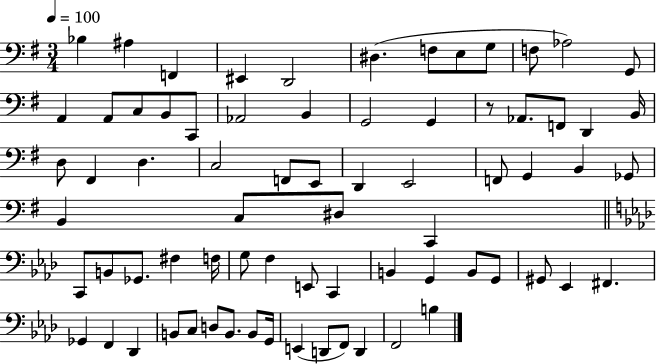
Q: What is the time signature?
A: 3/4